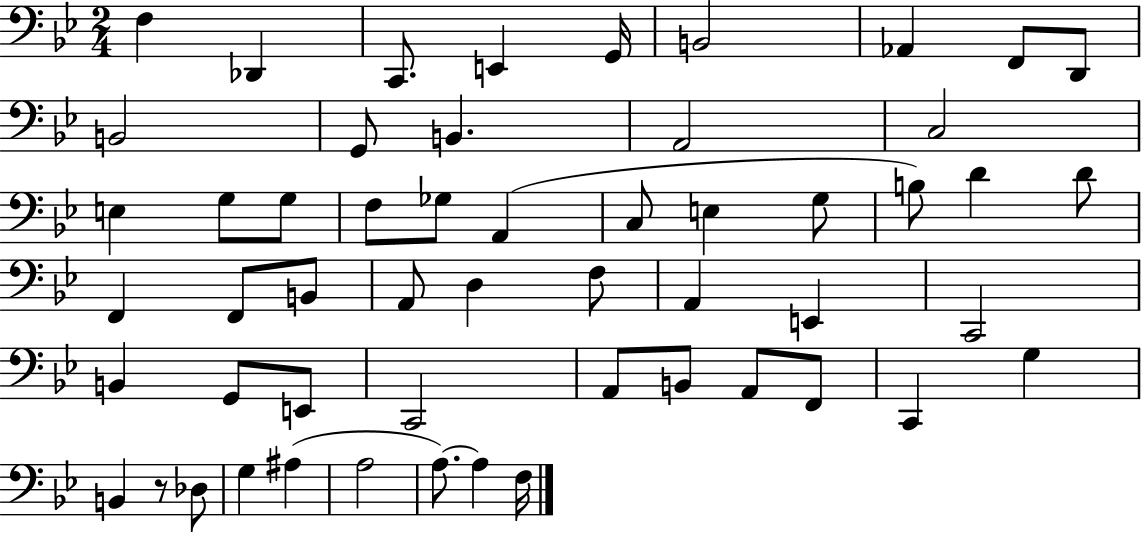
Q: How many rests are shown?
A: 1